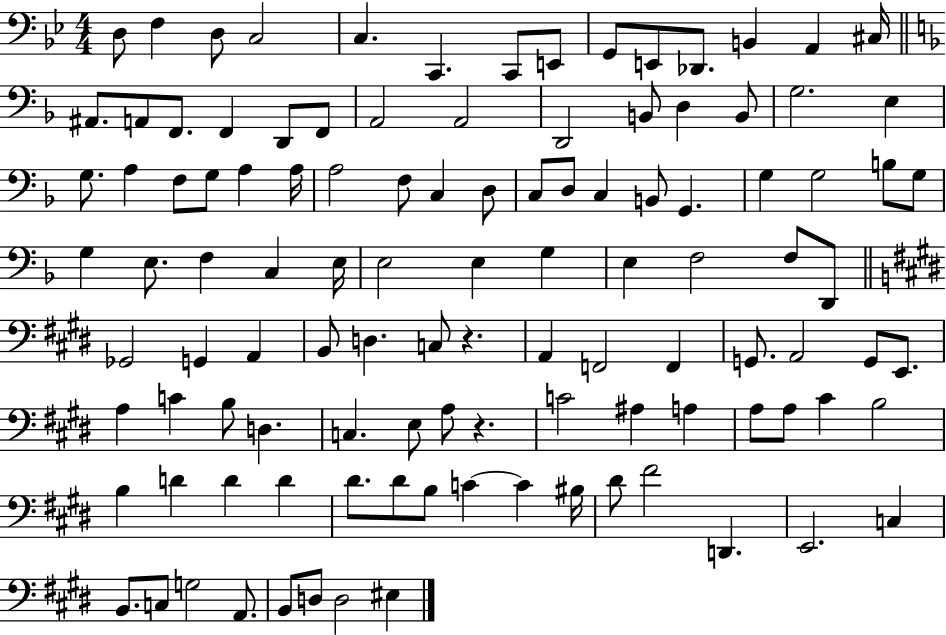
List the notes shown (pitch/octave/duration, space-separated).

D3/e F3/q D3/e C3/h C3/q. C2/q. C2/e E2/e G2/e E2/e Db2/e. B2/q A2/q C#3/s A#2/e. A2/e F2/e. F2/q D2/e F2/e A2/h A2/h D2/h B2/e D3/q B2/e G3/h. E3/q G3/e. A3/q F3/e G3/e A3/q A3/s A3/h F3/e C3/q D3/e C3/e D3/e C3/q B2/e G2/q. G3/q G3/h B3/e G3/e G3/q E3/e. F3/q C3/q E3/s E3/h E3/q G3/q E3/q F3/h F3/e D2/e Gb2/h G2/q A2/q B2/e D3/q. C3/e R/q. A2/q F2/h F2/q G2/e. A2/h G2/e E2/e. A3/q C4/q B3/e D3/q. C3/q. E3/e A3/e R/q. C4/h A#3/q A3/q A3/e A3/e C#4/q B3/h B3/q D4/q D4/q D4/q D#4/e. D#4/e B3/e C4/q C4/q B#3/s D#4/e F#4/h D2/q. E2/h. C3/q B2/e. C3/e G3/h A2/e. B2/e D3/e D3/h E#3/q